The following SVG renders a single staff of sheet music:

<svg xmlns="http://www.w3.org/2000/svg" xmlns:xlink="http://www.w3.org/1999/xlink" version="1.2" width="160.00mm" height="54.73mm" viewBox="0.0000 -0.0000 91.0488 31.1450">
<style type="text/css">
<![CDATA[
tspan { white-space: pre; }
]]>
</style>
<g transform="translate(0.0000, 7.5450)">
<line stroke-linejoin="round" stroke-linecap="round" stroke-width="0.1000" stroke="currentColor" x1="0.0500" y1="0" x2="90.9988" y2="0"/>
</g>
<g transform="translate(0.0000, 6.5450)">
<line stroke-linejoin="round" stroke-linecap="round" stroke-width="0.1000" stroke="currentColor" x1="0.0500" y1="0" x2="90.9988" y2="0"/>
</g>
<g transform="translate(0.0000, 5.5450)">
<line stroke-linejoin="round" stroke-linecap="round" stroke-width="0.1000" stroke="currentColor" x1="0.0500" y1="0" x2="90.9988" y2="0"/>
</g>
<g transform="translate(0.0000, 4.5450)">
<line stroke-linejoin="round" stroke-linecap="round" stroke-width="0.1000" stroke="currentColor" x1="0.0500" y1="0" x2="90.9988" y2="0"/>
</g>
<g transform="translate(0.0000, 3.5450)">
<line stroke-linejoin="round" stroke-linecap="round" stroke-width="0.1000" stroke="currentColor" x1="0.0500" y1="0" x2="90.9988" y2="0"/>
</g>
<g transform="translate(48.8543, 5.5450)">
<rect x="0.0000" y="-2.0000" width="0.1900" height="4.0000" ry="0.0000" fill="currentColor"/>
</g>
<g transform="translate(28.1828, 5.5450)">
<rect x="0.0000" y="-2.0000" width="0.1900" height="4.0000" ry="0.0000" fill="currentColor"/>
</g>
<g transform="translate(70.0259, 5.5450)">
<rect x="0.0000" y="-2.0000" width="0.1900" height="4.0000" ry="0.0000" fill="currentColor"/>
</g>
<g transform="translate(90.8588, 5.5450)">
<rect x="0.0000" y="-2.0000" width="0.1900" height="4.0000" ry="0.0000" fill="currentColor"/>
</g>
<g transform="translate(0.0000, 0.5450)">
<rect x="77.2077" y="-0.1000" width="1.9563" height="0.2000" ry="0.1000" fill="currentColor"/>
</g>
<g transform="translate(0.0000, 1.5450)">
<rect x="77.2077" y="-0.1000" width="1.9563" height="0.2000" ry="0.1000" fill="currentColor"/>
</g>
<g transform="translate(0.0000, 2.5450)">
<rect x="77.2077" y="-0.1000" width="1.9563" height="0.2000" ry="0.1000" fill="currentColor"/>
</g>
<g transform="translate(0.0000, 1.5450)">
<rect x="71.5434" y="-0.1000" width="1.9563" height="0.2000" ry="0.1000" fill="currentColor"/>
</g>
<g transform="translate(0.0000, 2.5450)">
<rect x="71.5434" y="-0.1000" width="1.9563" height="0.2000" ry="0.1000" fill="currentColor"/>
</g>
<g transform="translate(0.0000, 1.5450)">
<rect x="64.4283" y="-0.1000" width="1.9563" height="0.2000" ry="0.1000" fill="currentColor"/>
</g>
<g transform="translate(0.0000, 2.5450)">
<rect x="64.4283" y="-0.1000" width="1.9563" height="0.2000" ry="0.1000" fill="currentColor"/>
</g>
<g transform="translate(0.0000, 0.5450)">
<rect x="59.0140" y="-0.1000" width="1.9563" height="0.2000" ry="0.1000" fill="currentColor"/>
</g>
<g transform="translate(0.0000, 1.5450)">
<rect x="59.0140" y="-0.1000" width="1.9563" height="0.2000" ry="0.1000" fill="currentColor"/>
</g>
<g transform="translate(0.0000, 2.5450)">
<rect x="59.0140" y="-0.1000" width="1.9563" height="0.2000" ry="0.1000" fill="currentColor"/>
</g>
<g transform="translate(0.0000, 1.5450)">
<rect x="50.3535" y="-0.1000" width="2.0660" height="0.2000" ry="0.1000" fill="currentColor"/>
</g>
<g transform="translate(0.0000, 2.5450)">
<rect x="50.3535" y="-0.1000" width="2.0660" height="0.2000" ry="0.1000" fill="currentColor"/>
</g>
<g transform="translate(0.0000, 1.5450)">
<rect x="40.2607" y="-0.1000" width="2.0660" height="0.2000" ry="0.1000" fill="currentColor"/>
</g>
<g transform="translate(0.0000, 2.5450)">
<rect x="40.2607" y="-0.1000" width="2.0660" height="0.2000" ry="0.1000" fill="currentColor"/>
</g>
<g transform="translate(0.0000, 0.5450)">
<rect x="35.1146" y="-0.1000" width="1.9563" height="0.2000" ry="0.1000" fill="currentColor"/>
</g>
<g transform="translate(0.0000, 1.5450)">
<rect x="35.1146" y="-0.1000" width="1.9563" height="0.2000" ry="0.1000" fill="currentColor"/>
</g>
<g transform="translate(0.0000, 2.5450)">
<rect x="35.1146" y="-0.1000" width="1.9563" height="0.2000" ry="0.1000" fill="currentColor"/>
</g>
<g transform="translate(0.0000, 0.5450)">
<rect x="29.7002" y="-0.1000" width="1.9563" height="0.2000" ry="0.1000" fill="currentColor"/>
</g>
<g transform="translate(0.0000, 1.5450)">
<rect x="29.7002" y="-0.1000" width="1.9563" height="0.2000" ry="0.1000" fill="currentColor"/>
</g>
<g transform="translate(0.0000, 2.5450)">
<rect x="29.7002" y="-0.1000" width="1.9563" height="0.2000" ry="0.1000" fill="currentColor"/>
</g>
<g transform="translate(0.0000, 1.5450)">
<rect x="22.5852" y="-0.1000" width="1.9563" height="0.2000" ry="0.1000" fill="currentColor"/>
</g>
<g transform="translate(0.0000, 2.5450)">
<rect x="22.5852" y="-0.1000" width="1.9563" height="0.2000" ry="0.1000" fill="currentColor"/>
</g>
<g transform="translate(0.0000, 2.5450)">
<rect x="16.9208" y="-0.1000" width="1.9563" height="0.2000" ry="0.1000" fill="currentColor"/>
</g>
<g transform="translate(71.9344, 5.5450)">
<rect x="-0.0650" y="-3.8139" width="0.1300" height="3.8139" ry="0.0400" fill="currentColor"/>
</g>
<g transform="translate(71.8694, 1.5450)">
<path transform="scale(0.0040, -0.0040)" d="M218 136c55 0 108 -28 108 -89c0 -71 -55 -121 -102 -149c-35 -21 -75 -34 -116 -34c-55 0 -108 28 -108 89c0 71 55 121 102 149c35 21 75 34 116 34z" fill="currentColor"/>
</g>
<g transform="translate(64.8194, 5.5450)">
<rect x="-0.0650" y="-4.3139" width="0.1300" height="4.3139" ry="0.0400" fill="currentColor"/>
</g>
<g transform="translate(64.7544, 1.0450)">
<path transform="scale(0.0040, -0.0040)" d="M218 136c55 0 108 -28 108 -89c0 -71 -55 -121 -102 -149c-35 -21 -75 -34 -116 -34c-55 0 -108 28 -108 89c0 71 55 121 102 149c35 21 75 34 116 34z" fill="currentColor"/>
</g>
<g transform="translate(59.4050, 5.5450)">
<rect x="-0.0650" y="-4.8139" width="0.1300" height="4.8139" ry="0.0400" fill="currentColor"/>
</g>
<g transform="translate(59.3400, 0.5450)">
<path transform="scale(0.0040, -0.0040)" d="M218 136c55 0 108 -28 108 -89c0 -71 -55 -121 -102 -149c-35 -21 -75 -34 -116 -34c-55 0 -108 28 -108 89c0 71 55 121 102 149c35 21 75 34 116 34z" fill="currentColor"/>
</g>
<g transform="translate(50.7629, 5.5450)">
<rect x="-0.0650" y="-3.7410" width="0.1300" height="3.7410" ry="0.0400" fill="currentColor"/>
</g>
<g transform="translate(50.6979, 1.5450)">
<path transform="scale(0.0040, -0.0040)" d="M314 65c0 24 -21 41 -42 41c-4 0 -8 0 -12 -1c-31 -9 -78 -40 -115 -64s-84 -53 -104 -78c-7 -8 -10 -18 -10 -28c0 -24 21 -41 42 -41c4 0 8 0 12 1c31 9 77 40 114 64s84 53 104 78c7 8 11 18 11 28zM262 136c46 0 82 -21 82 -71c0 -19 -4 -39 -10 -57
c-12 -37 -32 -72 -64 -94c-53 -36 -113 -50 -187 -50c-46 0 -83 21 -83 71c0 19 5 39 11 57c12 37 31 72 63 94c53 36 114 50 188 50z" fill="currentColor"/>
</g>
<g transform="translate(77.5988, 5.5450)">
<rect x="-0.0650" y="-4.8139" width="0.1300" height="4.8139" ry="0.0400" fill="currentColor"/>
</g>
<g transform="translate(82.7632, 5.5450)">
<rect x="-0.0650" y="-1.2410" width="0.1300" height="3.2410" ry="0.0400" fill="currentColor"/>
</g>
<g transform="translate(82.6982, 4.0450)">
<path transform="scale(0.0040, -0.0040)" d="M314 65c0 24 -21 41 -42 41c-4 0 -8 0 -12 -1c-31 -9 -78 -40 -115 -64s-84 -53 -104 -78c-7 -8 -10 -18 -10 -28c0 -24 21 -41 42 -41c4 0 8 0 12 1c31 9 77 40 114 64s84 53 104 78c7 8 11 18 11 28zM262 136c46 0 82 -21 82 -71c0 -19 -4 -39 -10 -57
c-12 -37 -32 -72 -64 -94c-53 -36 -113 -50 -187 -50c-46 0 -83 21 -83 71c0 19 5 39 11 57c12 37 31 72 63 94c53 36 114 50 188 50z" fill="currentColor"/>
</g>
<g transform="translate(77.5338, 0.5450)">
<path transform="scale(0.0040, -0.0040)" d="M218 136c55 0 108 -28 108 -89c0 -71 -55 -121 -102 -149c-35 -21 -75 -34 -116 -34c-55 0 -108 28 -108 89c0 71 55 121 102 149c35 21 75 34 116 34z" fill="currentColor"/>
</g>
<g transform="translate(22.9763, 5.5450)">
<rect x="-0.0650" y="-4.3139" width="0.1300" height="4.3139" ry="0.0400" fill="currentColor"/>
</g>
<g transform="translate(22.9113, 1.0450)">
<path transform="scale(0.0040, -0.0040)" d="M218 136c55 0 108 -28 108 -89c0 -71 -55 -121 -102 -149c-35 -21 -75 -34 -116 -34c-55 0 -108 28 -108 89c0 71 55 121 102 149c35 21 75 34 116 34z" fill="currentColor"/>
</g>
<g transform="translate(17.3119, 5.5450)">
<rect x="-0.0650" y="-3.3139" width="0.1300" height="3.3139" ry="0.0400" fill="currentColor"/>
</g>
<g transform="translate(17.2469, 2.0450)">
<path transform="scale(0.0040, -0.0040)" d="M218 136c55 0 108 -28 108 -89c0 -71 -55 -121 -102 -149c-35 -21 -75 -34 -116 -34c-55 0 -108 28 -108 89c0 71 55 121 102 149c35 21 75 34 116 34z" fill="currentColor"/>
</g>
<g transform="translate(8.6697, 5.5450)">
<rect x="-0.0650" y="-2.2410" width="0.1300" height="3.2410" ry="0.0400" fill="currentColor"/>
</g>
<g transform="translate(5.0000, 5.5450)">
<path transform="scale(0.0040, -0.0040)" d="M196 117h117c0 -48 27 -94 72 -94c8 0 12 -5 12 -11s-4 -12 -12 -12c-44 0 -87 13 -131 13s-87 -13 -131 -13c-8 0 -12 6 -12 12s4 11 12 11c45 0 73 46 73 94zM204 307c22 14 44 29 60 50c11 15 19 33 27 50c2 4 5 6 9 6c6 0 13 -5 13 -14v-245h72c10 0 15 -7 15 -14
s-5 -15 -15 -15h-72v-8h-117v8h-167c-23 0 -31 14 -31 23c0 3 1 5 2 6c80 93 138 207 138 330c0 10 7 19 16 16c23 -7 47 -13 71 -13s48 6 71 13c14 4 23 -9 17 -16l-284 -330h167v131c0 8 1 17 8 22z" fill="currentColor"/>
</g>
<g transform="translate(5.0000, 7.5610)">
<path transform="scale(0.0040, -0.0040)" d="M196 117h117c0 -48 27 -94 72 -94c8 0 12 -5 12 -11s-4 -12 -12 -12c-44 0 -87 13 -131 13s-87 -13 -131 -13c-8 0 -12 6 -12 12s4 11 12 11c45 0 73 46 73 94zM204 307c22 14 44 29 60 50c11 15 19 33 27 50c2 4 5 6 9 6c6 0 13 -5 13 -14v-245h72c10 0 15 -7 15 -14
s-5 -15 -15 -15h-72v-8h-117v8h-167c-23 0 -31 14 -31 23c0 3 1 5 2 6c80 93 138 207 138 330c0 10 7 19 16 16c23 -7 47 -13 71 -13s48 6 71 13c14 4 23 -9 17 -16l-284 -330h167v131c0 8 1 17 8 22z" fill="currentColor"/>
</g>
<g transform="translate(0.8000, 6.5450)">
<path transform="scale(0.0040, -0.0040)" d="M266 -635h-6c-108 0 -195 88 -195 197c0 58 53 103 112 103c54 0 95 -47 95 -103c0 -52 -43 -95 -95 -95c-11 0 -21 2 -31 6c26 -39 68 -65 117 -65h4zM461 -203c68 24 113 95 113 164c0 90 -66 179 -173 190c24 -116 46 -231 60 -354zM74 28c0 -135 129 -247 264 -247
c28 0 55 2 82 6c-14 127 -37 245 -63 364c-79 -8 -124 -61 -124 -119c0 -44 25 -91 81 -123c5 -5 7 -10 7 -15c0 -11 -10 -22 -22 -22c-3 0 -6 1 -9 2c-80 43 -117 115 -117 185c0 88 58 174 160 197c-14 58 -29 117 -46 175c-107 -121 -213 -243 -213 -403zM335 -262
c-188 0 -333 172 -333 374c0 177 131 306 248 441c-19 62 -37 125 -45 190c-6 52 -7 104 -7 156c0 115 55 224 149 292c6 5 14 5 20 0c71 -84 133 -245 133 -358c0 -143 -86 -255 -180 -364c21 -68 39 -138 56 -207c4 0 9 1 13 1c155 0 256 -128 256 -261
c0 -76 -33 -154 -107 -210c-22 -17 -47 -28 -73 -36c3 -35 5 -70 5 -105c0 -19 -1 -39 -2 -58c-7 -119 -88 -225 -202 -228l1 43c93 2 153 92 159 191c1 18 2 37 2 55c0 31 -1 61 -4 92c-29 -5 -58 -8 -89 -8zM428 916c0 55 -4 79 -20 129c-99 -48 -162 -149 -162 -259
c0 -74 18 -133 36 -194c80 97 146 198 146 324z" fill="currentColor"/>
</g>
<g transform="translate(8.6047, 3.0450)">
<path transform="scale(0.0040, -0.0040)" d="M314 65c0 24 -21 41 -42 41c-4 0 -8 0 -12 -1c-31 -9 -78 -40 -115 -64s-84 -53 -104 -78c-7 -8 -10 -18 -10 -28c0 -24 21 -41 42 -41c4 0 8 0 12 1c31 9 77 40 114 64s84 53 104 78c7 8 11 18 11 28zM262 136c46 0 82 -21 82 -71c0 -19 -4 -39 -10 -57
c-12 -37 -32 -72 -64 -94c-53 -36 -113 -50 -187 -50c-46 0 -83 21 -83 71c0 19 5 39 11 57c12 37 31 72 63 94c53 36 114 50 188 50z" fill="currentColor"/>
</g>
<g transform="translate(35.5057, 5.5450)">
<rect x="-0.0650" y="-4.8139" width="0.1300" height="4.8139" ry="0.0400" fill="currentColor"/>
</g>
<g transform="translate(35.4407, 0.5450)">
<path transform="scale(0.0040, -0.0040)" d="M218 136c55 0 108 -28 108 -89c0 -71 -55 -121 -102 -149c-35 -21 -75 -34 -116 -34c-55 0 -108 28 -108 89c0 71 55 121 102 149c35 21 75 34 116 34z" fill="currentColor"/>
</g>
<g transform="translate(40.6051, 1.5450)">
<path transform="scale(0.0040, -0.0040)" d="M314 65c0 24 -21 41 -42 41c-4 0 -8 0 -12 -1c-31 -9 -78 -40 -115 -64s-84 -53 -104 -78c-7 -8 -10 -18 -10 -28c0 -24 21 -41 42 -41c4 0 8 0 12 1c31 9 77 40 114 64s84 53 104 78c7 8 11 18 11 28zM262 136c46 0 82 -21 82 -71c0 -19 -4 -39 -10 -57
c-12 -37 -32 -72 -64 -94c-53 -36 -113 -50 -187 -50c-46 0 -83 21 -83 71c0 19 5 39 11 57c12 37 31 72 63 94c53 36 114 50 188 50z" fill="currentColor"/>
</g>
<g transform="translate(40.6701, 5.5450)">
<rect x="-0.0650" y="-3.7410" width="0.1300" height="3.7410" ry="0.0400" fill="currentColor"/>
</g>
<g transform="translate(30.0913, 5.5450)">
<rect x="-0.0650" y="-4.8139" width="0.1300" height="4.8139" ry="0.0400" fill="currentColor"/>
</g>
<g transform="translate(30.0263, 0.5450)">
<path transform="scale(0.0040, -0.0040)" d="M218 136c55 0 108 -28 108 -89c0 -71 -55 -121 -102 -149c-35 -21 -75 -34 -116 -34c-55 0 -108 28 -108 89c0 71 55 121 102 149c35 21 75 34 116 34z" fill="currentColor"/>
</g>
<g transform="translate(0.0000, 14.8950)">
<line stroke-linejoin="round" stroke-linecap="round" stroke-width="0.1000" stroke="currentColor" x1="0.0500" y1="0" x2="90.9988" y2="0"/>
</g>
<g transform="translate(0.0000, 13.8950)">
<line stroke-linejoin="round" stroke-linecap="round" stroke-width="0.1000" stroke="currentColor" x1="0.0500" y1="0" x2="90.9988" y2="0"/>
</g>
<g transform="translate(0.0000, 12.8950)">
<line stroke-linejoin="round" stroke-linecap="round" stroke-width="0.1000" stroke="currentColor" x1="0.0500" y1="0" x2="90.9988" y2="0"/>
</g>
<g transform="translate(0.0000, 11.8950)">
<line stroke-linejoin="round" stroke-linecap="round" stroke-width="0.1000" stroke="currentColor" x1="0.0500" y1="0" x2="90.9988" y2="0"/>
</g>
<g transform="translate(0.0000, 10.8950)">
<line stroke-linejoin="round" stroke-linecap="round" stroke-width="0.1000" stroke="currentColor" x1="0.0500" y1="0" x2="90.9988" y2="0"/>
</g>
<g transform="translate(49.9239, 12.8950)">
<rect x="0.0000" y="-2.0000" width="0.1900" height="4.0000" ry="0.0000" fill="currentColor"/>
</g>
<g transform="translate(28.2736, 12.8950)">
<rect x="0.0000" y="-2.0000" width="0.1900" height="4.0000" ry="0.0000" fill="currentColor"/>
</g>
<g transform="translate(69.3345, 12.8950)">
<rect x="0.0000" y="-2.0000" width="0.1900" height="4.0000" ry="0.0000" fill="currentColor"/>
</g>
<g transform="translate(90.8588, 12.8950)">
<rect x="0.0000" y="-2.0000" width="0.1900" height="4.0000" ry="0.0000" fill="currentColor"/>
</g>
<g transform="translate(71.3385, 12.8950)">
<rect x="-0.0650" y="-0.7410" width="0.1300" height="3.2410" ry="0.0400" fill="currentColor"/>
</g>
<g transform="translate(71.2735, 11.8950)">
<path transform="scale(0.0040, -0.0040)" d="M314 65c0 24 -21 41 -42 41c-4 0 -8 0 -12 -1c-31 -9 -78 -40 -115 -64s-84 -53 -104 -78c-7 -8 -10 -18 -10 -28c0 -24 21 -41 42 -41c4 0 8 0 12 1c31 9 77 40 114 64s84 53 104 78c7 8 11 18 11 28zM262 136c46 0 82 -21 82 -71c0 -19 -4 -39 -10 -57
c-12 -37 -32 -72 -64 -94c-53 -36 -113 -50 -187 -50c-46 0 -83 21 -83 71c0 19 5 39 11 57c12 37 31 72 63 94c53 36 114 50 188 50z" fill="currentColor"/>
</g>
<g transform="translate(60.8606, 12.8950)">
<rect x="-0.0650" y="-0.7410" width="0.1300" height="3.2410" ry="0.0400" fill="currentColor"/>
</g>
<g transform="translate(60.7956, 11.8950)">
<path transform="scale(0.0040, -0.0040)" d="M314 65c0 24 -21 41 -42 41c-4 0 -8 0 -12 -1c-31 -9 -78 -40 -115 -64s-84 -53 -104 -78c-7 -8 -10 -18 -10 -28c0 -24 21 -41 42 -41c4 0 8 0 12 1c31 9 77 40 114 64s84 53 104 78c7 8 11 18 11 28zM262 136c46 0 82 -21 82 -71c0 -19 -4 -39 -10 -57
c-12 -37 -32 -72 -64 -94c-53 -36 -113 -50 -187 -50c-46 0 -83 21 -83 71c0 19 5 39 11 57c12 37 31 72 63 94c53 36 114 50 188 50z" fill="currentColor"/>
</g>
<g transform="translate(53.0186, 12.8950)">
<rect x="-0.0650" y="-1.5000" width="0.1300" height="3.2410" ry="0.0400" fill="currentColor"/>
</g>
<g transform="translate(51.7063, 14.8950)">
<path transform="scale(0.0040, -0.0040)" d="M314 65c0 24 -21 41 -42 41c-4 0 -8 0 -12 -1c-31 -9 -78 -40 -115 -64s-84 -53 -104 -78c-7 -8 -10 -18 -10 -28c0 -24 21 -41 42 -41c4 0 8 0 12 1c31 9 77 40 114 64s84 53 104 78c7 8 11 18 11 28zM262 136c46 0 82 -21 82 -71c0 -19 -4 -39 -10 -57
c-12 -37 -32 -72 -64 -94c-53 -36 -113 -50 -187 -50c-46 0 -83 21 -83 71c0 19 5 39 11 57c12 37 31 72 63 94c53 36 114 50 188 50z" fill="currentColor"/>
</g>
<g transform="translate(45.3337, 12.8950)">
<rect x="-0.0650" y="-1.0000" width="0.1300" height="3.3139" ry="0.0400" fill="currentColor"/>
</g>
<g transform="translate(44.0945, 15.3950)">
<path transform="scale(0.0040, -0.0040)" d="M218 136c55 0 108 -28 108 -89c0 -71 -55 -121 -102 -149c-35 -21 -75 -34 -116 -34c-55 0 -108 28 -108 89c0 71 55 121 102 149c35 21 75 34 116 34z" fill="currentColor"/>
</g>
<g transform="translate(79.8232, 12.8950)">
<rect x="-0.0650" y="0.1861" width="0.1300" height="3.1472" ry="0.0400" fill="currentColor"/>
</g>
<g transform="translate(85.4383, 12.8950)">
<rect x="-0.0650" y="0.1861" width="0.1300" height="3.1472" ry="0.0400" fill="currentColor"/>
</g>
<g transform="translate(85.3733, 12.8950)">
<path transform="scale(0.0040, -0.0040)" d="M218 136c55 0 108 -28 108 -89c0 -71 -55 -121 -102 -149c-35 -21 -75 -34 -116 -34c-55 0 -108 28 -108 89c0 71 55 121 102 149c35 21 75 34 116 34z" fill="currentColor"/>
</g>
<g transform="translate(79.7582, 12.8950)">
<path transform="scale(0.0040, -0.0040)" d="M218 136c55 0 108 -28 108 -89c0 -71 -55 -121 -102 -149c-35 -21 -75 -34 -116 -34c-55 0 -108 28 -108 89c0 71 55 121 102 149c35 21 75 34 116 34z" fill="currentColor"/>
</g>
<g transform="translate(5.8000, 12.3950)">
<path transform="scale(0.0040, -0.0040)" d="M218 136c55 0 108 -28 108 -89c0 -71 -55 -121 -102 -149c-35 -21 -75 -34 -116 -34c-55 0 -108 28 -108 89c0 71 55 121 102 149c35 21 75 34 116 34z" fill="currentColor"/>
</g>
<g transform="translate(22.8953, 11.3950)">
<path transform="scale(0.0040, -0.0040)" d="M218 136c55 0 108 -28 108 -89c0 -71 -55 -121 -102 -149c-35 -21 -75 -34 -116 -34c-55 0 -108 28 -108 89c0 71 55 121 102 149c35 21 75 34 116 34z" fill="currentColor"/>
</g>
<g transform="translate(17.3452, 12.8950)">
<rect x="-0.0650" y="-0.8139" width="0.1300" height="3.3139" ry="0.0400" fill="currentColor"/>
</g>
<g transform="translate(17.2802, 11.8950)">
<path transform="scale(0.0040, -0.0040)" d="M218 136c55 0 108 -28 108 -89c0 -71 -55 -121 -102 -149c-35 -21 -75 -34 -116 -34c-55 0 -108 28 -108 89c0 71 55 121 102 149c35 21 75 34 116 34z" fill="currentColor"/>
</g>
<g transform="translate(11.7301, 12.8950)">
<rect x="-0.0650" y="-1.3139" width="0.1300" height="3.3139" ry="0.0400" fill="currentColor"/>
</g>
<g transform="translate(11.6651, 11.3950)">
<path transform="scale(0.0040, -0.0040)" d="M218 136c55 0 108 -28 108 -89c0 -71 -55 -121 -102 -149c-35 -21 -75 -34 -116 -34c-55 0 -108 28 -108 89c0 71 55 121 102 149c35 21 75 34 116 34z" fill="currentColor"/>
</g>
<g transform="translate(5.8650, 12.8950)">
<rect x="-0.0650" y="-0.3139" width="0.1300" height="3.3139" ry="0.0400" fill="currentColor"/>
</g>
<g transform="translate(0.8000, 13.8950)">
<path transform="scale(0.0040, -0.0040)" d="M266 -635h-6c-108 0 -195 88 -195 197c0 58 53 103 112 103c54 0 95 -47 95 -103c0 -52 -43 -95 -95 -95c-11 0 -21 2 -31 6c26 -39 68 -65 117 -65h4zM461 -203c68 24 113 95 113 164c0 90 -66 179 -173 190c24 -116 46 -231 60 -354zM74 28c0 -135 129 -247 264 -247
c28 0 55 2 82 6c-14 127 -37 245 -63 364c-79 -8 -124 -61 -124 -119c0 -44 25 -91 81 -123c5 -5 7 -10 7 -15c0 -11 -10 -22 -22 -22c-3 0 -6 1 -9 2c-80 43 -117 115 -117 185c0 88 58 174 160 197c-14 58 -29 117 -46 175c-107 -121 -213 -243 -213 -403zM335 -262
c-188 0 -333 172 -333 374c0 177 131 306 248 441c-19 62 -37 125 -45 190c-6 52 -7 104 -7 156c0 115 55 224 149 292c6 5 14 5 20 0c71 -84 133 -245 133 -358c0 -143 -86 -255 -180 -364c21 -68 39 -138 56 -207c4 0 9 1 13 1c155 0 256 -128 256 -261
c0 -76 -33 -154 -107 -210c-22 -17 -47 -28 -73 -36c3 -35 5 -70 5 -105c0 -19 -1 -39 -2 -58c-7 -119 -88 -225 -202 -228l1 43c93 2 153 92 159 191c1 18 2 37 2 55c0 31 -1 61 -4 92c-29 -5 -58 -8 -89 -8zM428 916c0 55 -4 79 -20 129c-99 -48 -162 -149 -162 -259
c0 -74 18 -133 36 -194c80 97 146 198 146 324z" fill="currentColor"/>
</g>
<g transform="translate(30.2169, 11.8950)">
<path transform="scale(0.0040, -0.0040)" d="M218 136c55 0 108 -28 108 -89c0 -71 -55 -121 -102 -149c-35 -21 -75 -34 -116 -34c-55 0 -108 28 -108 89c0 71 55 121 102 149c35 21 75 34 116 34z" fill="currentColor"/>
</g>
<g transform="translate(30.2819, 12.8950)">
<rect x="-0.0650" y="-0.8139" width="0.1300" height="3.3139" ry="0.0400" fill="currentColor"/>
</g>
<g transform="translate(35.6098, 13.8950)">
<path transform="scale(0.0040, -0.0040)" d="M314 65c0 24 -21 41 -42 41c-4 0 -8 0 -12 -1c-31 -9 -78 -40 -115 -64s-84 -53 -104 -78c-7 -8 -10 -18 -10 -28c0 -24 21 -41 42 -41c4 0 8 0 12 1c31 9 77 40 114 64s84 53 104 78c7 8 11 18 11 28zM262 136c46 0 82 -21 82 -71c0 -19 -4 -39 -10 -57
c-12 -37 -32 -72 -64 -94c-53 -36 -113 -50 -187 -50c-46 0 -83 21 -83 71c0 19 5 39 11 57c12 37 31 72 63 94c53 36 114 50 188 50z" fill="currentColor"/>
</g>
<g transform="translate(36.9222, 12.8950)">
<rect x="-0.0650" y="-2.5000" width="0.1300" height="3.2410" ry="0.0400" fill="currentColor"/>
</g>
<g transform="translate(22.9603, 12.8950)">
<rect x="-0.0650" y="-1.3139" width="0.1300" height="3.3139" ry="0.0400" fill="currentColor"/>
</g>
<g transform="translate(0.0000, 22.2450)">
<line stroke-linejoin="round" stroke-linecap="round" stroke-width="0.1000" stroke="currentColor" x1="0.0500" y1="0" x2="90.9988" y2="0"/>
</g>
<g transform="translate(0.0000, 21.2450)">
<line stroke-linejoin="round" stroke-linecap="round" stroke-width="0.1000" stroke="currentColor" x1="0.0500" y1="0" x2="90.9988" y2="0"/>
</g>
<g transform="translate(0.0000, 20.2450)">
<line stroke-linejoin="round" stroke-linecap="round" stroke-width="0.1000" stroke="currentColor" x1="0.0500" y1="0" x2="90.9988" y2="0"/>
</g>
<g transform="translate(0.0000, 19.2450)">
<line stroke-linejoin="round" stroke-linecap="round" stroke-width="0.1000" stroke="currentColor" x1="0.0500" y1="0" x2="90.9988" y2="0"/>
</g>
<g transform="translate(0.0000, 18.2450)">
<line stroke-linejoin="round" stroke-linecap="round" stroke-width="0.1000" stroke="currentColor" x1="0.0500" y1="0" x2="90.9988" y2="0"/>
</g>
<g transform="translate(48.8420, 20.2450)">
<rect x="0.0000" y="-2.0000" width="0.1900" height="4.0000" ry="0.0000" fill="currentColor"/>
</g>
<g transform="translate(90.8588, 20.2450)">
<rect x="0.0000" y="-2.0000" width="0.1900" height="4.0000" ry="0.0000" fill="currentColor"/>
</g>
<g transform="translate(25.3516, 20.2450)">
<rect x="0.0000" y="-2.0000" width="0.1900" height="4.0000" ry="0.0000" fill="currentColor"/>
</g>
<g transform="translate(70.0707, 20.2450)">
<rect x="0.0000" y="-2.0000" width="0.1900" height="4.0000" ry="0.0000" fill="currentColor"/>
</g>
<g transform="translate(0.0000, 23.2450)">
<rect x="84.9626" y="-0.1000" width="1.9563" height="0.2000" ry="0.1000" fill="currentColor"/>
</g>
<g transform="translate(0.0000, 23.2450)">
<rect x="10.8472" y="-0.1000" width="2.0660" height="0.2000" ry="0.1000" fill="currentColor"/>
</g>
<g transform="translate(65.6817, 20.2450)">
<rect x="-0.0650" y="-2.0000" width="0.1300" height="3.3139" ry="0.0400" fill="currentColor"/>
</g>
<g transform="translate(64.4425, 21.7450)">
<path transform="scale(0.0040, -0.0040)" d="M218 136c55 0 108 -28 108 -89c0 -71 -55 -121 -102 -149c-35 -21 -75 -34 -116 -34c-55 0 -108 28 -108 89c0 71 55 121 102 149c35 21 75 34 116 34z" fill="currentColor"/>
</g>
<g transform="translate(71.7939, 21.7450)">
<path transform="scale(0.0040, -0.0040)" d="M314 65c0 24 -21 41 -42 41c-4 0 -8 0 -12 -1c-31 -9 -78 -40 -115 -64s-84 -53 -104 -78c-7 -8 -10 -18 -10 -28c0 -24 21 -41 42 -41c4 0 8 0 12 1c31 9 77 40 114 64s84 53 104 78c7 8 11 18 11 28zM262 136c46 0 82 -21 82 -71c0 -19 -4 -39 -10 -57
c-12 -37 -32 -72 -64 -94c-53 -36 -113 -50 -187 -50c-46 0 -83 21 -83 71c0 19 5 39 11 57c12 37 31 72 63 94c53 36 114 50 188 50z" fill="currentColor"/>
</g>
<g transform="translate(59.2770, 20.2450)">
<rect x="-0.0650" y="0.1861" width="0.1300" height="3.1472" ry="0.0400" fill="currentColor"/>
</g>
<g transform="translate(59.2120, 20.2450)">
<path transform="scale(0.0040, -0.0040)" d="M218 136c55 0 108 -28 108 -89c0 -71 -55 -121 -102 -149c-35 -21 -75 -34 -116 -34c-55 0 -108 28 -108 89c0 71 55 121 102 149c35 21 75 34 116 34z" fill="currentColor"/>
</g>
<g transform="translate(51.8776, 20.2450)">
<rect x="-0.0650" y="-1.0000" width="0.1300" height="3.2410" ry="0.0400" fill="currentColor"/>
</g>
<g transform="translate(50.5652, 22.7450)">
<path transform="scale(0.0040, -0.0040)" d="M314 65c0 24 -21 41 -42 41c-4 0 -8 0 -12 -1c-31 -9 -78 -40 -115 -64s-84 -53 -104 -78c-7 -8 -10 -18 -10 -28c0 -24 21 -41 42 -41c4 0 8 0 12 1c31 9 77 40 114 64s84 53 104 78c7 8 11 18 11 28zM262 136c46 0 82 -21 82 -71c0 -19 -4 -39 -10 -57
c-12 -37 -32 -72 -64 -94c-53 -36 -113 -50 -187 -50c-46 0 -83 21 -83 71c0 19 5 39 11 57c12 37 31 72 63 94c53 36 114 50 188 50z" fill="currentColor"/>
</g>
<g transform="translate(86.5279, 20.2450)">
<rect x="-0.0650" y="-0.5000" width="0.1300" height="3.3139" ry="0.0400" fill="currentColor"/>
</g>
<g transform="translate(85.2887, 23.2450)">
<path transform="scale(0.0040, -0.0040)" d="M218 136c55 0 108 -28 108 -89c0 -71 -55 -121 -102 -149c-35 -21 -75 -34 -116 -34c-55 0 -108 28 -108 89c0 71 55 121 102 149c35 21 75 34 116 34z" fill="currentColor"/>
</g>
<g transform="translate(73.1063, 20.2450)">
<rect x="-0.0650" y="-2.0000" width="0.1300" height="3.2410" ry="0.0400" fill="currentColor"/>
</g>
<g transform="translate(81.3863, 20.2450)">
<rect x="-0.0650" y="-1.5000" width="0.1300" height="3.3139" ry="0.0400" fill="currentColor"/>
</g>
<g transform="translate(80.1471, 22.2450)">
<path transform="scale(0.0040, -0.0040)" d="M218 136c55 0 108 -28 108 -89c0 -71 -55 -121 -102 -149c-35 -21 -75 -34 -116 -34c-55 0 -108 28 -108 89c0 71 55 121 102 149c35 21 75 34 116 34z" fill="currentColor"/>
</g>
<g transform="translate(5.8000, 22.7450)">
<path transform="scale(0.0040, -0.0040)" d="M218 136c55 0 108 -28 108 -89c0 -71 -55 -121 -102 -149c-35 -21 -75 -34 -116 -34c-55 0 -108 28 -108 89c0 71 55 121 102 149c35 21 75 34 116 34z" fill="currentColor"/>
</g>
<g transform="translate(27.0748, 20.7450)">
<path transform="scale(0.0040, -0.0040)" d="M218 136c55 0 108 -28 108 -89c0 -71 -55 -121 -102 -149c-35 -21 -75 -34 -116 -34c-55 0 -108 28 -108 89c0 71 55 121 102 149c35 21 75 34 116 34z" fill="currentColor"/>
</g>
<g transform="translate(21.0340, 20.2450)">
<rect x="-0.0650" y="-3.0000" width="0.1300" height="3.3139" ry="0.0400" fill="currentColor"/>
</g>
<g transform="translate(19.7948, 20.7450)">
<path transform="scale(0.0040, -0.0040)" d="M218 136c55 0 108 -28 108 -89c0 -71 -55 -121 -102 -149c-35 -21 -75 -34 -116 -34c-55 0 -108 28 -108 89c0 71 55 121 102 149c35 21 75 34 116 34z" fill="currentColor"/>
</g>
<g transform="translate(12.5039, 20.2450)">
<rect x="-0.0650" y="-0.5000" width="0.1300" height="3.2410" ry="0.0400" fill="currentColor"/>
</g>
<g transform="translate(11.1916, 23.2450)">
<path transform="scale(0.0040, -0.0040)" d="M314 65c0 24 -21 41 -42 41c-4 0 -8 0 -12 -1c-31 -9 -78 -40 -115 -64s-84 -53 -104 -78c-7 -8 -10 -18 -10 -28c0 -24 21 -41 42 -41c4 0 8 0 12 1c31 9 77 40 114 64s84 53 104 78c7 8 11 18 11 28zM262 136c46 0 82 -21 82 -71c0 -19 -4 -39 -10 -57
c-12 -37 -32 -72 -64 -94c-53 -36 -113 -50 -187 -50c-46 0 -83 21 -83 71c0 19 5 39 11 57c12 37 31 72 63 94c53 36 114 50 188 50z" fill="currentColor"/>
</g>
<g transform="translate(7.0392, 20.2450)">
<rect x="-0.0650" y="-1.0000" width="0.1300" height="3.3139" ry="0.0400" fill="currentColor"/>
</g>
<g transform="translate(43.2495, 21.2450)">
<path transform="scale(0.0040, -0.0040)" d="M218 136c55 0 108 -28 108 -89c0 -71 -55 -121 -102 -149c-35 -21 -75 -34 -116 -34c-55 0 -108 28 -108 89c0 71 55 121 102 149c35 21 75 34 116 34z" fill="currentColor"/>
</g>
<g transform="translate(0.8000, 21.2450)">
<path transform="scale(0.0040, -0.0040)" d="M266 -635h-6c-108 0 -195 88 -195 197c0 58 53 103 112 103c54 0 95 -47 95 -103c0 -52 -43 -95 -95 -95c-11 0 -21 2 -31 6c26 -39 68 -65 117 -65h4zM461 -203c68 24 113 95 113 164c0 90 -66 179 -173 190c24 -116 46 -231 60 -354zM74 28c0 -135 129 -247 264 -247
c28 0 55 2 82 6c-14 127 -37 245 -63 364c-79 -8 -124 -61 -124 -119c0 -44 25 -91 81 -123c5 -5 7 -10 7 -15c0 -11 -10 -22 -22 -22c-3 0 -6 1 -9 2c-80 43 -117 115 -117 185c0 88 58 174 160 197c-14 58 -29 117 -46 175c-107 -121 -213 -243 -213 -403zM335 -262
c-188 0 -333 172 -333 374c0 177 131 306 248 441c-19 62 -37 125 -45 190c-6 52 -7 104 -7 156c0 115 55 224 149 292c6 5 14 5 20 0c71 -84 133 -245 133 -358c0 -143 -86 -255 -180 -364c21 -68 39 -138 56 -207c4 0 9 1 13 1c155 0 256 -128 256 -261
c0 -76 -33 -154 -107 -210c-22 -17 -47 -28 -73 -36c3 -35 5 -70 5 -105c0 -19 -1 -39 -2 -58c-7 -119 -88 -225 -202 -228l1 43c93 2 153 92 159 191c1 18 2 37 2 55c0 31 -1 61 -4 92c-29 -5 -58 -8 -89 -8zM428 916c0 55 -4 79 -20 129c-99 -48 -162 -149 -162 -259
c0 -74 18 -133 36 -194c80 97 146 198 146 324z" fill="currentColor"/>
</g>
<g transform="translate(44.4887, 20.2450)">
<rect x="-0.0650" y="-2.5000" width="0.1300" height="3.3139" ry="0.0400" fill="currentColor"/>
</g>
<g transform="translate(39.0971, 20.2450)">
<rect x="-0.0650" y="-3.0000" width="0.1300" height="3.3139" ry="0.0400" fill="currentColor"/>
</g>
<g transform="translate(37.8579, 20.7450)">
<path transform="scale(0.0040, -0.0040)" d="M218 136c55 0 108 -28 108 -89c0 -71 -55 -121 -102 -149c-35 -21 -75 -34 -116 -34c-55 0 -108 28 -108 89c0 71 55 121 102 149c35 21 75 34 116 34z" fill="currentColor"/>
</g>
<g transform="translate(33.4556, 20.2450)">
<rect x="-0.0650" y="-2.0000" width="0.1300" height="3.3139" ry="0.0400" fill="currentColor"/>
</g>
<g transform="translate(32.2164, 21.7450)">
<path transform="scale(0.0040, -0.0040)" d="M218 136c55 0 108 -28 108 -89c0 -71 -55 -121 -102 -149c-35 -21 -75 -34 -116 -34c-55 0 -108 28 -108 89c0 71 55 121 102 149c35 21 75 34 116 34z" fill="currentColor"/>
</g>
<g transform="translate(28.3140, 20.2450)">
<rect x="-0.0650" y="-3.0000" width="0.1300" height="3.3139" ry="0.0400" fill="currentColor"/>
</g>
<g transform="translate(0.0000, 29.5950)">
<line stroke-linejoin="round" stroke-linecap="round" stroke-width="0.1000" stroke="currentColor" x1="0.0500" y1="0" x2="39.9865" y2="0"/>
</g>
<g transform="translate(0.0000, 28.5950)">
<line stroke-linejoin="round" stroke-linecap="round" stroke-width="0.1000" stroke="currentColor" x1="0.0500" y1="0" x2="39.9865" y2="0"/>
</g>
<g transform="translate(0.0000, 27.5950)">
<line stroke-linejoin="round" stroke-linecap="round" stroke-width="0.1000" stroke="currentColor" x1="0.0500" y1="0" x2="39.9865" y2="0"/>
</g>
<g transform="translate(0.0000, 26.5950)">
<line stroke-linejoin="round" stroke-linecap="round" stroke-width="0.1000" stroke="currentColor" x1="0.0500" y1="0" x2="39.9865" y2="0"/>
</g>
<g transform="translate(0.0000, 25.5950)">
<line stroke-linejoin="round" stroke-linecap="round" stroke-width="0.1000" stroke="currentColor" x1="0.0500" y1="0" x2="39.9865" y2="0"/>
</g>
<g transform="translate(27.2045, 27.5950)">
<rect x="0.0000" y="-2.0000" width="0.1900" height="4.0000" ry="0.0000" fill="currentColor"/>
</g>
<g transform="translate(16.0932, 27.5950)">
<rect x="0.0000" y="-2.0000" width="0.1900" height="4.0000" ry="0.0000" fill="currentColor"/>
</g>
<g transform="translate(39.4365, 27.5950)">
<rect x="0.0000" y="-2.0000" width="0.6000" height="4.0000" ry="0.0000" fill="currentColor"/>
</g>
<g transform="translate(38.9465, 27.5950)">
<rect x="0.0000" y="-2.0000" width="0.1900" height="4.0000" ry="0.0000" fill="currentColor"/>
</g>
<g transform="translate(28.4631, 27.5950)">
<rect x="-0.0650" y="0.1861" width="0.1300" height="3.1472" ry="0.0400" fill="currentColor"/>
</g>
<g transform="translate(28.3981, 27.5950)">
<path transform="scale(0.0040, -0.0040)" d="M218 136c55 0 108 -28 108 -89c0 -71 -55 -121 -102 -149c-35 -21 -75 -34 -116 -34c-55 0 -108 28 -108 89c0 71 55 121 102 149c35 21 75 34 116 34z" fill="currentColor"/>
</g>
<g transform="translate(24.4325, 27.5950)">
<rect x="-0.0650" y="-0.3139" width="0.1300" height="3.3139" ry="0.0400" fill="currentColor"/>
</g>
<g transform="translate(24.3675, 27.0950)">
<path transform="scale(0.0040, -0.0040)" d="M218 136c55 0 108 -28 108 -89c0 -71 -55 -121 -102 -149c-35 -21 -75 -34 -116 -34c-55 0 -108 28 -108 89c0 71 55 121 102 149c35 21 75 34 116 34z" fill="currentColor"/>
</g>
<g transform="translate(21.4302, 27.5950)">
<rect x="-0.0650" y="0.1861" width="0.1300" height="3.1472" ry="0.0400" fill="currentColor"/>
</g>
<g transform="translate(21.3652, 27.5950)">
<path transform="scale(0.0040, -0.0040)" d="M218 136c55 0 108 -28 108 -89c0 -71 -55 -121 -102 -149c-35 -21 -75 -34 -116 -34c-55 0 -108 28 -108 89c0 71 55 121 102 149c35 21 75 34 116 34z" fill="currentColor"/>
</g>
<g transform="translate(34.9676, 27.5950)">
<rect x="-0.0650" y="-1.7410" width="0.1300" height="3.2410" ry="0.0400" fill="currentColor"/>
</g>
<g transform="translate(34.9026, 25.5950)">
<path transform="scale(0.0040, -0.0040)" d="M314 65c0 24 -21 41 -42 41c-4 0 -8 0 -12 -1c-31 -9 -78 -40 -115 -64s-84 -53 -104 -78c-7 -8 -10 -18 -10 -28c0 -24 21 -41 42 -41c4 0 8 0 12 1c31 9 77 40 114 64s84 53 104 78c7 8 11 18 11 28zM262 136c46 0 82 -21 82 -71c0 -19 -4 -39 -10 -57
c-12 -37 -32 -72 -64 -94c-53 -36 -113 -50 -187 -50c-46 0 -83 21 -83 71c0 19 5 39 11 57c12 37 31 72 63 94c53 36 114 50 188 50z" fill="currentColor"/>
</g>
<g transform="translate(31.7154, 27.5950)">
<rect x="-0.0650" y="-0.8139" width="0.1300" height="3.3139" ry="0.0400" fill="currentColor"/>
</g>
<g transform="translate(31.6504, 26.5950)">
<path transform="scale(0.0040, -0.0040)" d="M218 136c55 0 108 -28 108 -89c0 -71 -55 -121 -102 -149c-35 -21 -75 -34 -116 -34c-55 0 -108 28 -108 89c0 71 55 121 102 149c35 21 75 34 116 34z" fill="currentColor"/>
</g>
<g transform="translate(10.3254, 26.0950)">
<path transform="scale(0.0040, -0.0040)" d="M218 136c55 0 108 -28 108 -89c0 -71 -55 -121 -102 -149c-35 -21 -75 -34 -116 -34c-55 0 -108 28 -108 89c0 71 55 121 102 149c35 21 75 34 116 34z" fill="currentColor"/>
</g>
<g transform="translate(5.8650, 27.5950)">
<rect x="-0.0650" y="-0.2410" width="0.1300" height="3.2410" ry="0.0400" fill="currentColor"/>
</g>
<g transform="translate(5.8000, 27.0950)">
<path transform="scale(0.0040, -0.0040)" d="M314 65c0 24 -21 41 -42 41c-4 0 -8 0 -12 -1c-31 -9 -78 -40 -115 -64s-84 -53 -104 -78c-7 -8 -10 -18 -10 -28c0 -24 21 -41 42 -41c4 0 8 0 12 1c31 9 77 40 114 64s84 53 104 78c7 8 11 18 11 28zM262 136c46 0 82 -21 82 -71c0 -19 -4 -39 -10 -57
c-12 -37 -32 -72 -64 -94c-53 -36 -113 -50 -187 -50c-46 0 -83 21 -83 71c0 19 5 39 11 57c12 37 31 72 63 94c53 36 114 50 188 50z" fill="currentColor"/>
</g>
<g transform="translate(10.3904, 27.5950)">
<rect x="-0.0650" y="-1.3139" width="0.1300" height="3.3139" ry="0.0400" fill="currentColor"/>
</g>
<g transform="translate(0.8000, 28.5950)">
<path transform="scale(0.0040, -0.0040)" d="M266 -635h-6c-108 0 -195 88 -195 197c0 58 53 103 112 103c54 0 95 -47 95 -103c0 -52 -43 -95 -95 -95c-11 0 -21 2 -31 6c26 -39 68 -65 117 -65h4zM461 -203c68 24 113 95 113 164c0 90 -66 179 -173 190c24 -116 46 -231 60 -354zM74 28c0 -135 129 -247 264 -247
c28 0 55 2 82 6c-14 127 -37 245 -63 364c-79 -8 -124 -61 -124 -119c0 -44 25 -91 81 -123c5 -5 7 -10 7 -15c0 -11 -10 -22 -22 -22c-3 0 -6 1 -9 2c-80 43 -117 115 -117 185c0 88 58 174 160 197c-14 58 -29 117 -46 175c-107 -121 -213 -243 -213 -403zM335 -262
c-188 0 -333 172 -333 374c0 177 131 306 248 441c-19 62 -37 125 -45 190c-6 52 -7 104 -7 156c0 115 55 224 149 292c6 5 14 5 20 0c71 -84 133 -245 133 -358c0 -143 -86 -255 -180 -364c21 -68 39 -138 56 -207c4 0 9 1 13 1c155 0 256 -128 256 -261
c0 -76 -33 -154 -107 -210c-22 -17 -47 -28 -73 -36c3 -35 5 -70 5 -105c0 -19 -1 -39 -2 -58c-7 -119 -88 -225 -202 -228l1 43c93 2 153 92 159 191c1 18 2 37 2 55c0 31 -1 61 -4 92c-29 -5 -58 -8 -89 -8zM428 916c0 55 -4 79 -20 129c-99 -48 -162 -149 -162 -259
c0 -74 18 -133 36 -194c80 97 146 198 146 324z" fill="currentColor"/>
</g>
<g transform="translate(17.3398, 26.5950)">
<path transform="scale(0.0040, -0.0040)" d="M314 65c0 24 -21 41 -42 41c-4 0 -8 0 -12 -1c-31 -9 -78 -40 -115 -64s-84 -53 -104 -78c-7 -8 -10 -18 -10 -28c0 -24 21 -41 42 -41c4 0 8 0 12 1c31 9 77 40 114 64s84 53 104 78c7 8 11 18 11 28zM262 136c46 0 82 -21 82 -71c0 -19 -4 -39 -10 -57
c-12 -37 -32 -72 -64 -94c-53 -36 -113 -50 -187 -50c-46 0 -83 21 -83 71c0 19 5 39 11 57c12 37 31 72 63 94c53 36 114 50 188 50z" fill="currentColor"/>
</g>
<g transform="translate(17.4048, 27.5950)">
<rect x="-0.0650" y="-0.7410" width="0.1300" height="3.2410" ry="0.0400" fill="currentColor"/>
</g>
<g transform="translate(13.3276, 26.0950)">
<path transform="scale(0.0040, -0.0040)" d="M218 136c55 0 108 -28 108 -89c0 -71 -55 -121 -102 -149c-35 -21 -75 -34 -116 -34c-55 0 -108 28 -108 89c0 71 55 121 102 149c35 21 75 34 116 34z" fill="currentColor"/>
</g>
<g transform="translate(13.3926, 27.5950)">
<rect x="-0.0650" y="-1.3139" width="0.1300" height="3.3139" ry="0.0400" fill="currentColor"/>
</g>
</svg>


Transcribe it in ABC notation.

X:1
T:
M:4/4
L:1/8
K:C
g4 b2 d'2 | e'2 e'2 c'4 | c'4 e'2 d'2 | c'2 e'2 e4 |
c2 e2 d2 e2 | d2 G4 D2 | E4 d4 | d4 B2 B2 |
D2 C4 A2 | A2 F2 A2 G2 | D4 B2 F2 | F4 E2 C2 |
c4 e2 e2 | d4 B2 c2 | B2 d2 f4 |]